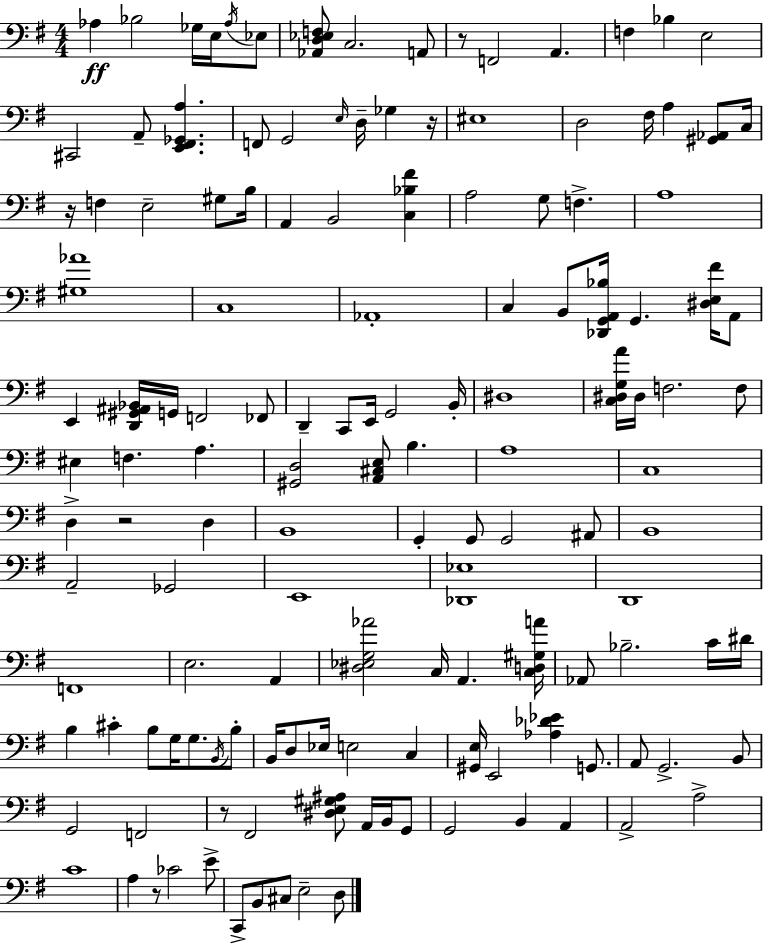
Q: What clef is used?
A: bass